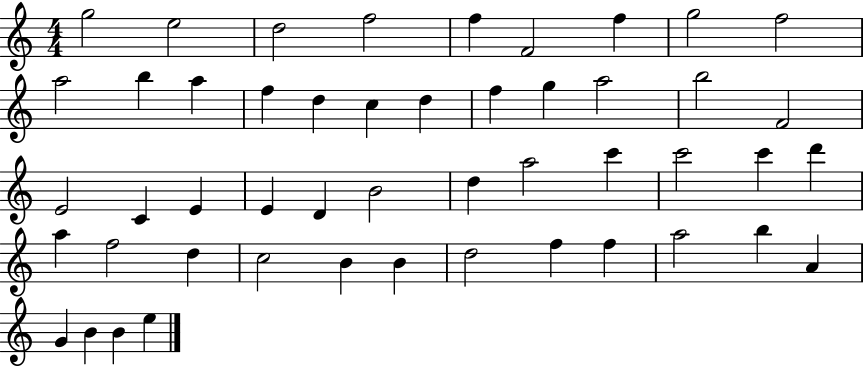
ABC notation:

X:1
T:
M:4/4
L:1/8
K:C
g4 e4 | d4 f4 | f2 F4 f2 | g4 f4 |
a4 b2 a2 | f2 d2 c2 d2 | f2 g2 a4 | b4 F4 |
E4 C2 E2 | E2 D2 B4 | d2 a4 c'2 | c'4 c'2 d'2 |
a2 f4 d2 | c4 B2 B2 | d4 f2 f2 | a4 b2 A2 |
G2 B2 B2 e2 |]